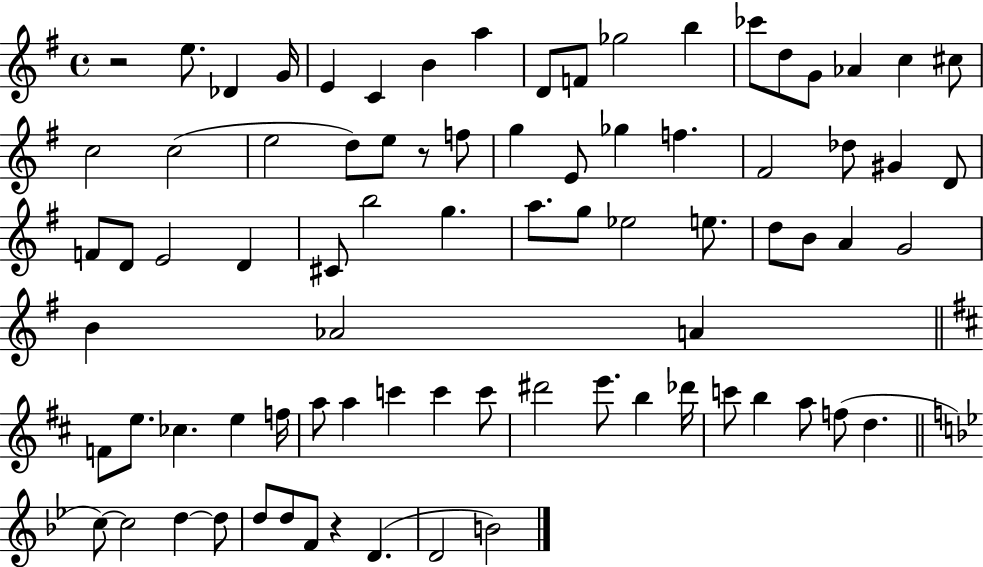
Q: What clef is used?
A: treble